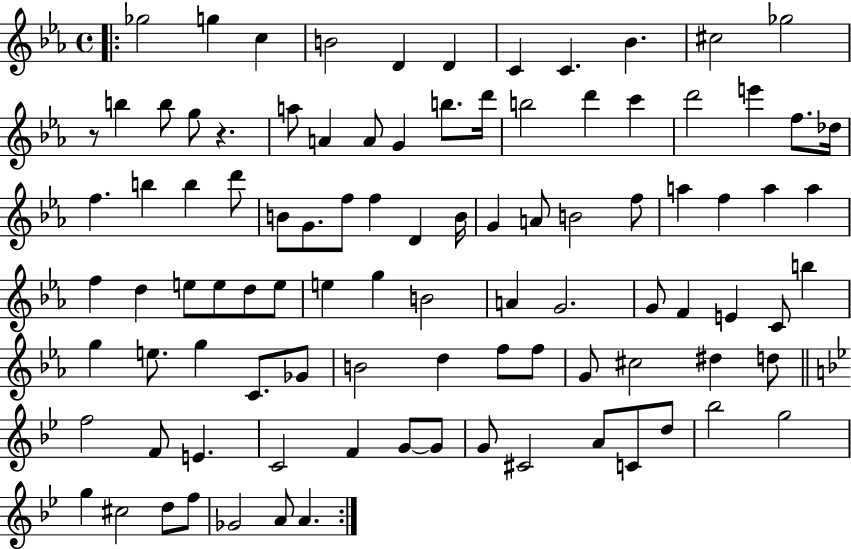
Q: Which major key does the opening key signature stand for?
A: Eb major